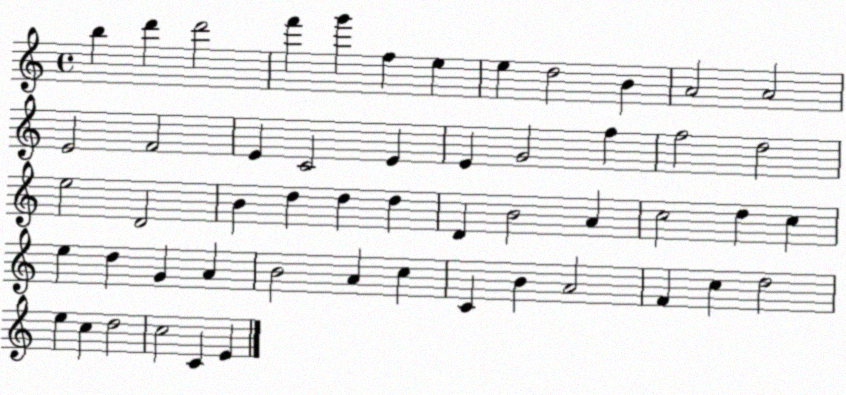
X:1
T:
M:C
L:1/8
K:C
b2 d'2 d'4 | f'2 g'2 f2 e2 | e2 d4 B2 | A4 A4 |
E4 F4 | E2 C4 E2 | E2 G4 f2 | f4 d4 |
e4 D4 | B2 d2 d2 d2 | D2 B4 A2 | c4 d2 c2 |
e2 d2 G2 A2 | B4 A2 c2 | C2 B2 A4 | F2 c2 d4 |
e2 c2 d4 | c4 C2 E2 |]